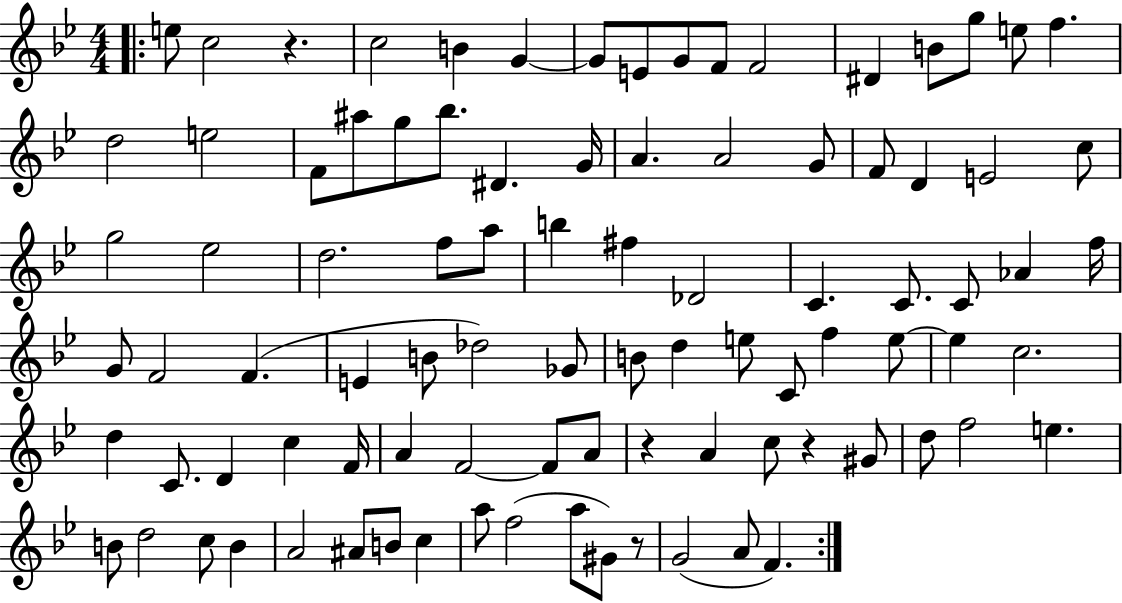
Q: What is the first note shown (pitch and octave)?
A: E5